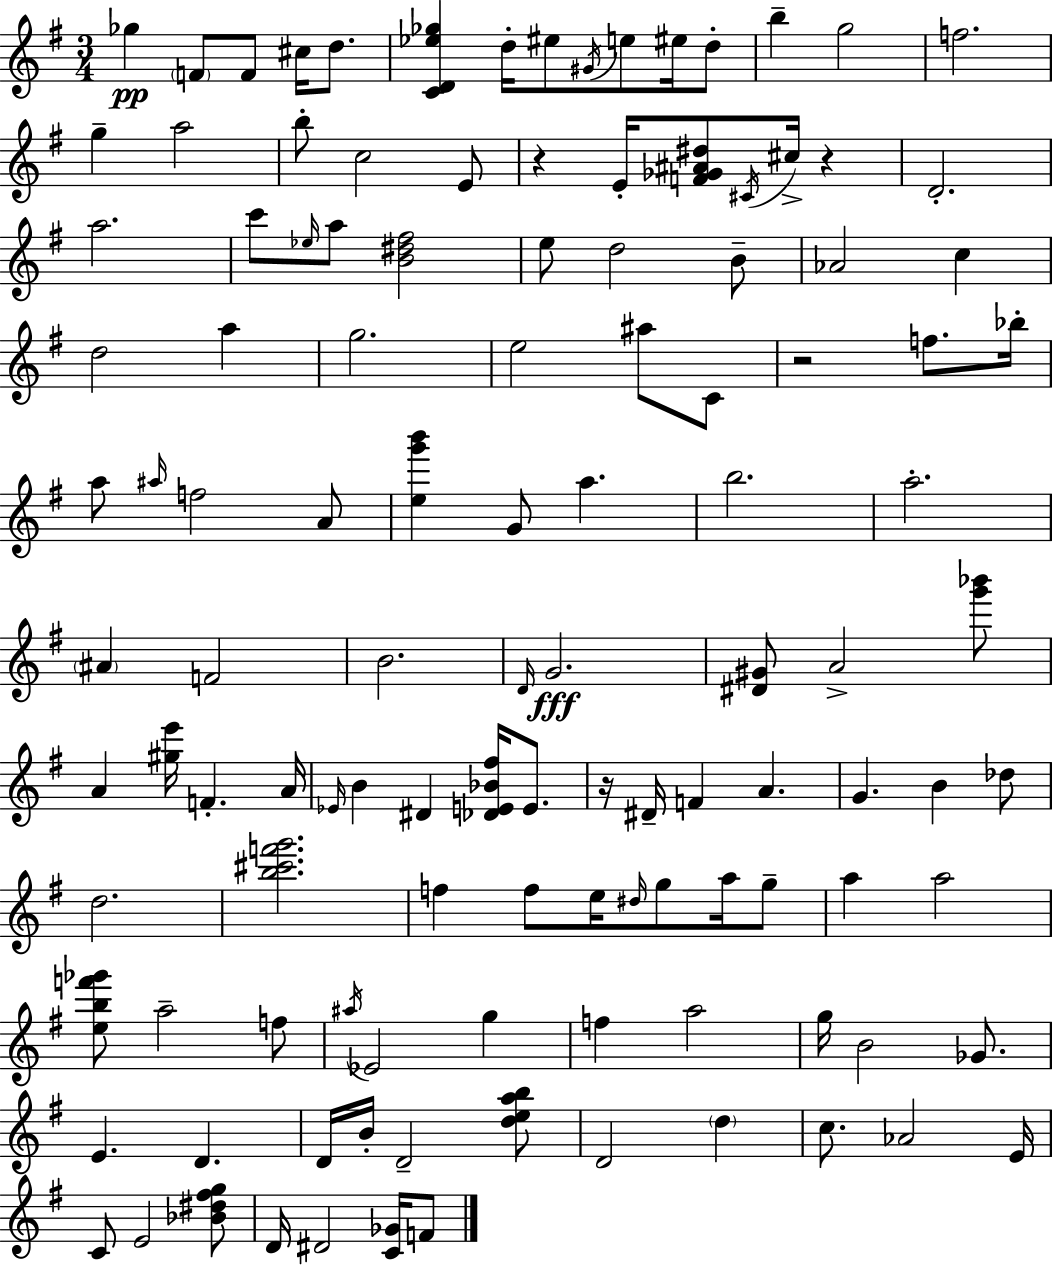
Gb5/q F4/e F4/e C#5/s D5/e. [C4,D4,Eb5,Gb5]/q D5/s E#5/e {G#4/s} E5/e E#5/s D5/e B5/q G5/h F5/h. G5/q A5/h B5/e C5/h E4/e R/q E4/s [F4,Gb4,A#4,D#5]/e {C#4/s} C#5/s R/q D4/h. A5/h. C6/e {Eb5/s} A5/e [B4,D#5,F#5]/h E5/e D5/h B4/e Ab4/h C5/q D5/h A5/q G5/h. E5/h A#5/e C4/e R/h F5/e. Bb5/s A5/e {A#5/s} F5/h A4/e [E5,G6,B6]/q G4/e A5/q. B5/h. A5/h. A#4/q F4/h B4/h. {D4/s} G4/h. [D#4,G#4]/e A4/h [G6,Bb6]/e A4/q [G#5,E6]/s F4/q. A4/s {Eb4/s} B4/q D#4/q [Db4,E4,Bb4,F#5]/s E4/e. R/s D#4/s F4/q A4/q. G4/q. B4/q Db5/e D5/h. [B5,C#6,F6,G6]/h. F5/q F5/e E5/s {D#5/s} G5/e A5/s G5/e A5/q A5/h [E5,B5,F6,Gb6]/e A5/h F5/e {A#5/s} Eb4/h G5/q F5/q A5/h G5/s B4/h Gb4/e. E4/q. D4/q. D4/s B4/s D4/h [D5,E5,A5,B5]/e D4/h D5/q C5/e. Ab4/h E4/s C4/e E4/h [Bb4,D#5,F#5,G5]/e D4/s D#4/h [C4,Gb4]/s F4/e